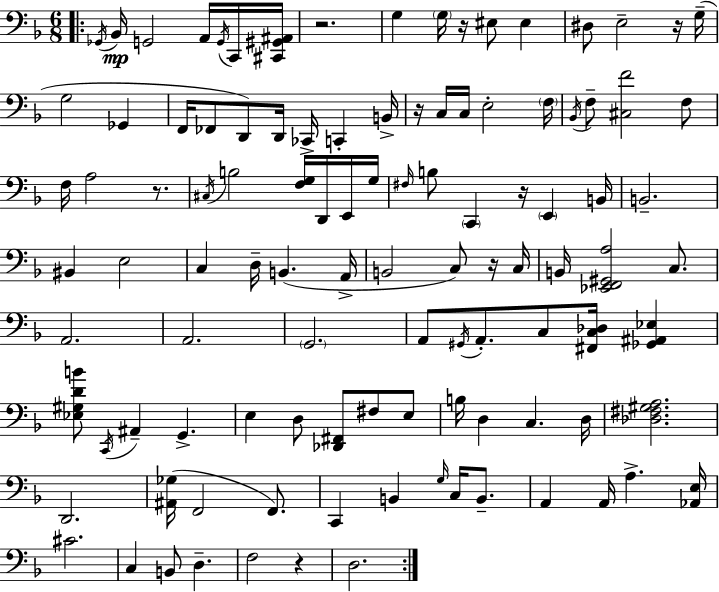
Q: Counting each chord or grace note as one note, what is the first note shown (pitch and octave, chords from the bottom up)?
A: Gb2